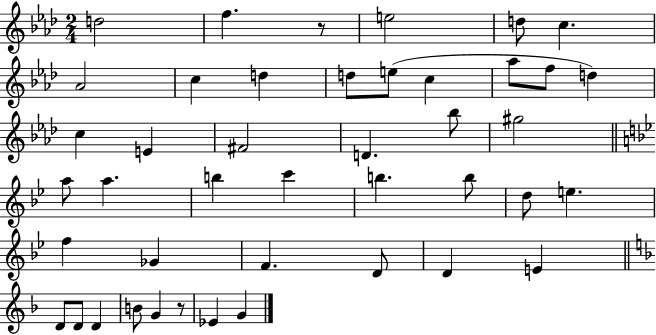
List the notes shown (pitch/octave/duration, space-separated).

D5/h F5/q. R/e E5/h D5/e C5/q. Ab4/h C5/q D5/q D5/e E5/e C5/q Ab5/e F5/e D5/q C5/q E4/q F#4/h D4/q. Bb5/e G#5/h A5/e A5/q. B5/q C6/q B5/q. B5/e D5/e E5/q. F5/q Gb4/q F4/q. D4/e D4/q E4/q D4/e D4/e D4/q B4/e G4/q R/e Eb4/q G4/q